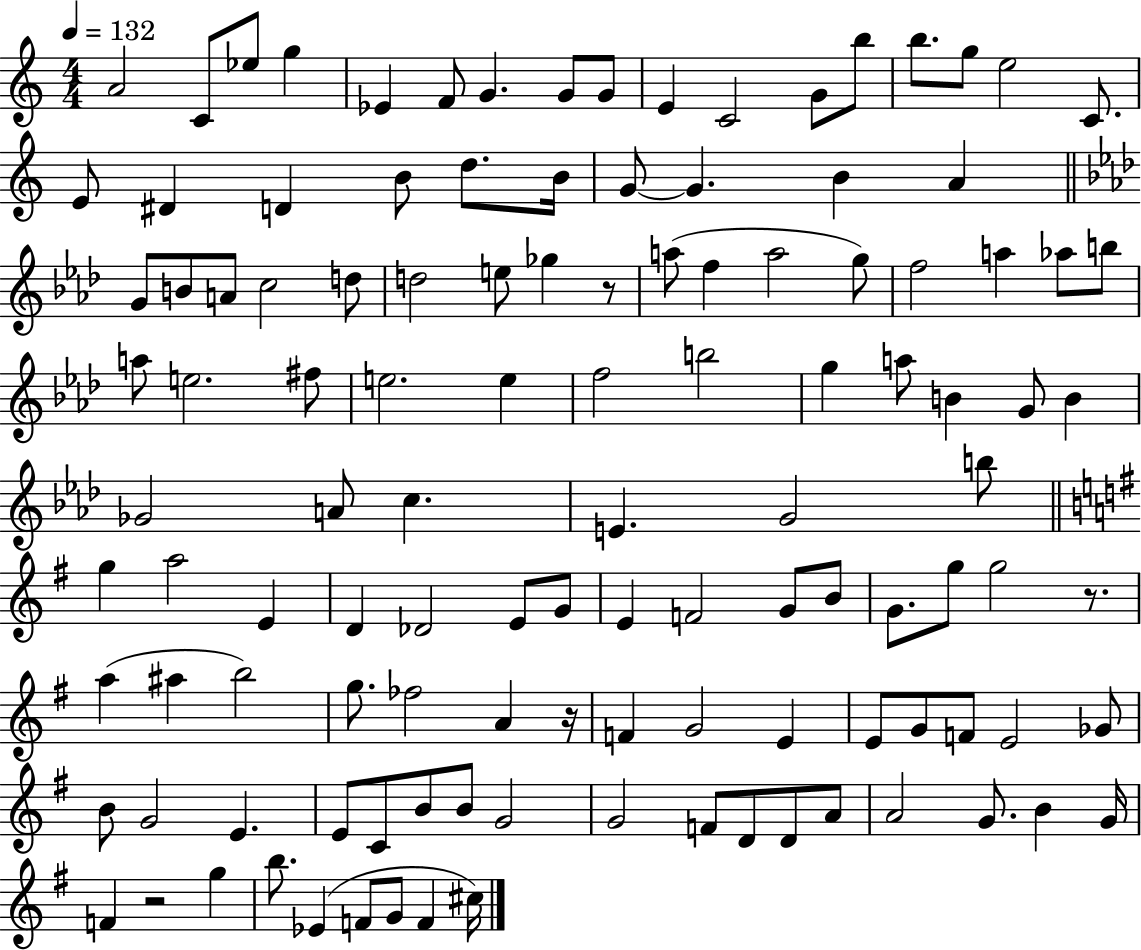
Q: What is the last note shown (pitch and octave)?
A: C#5